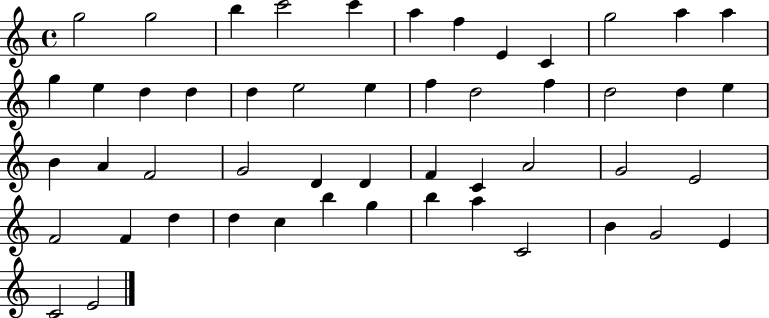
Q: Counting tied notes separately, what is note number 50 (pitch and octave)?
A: C4